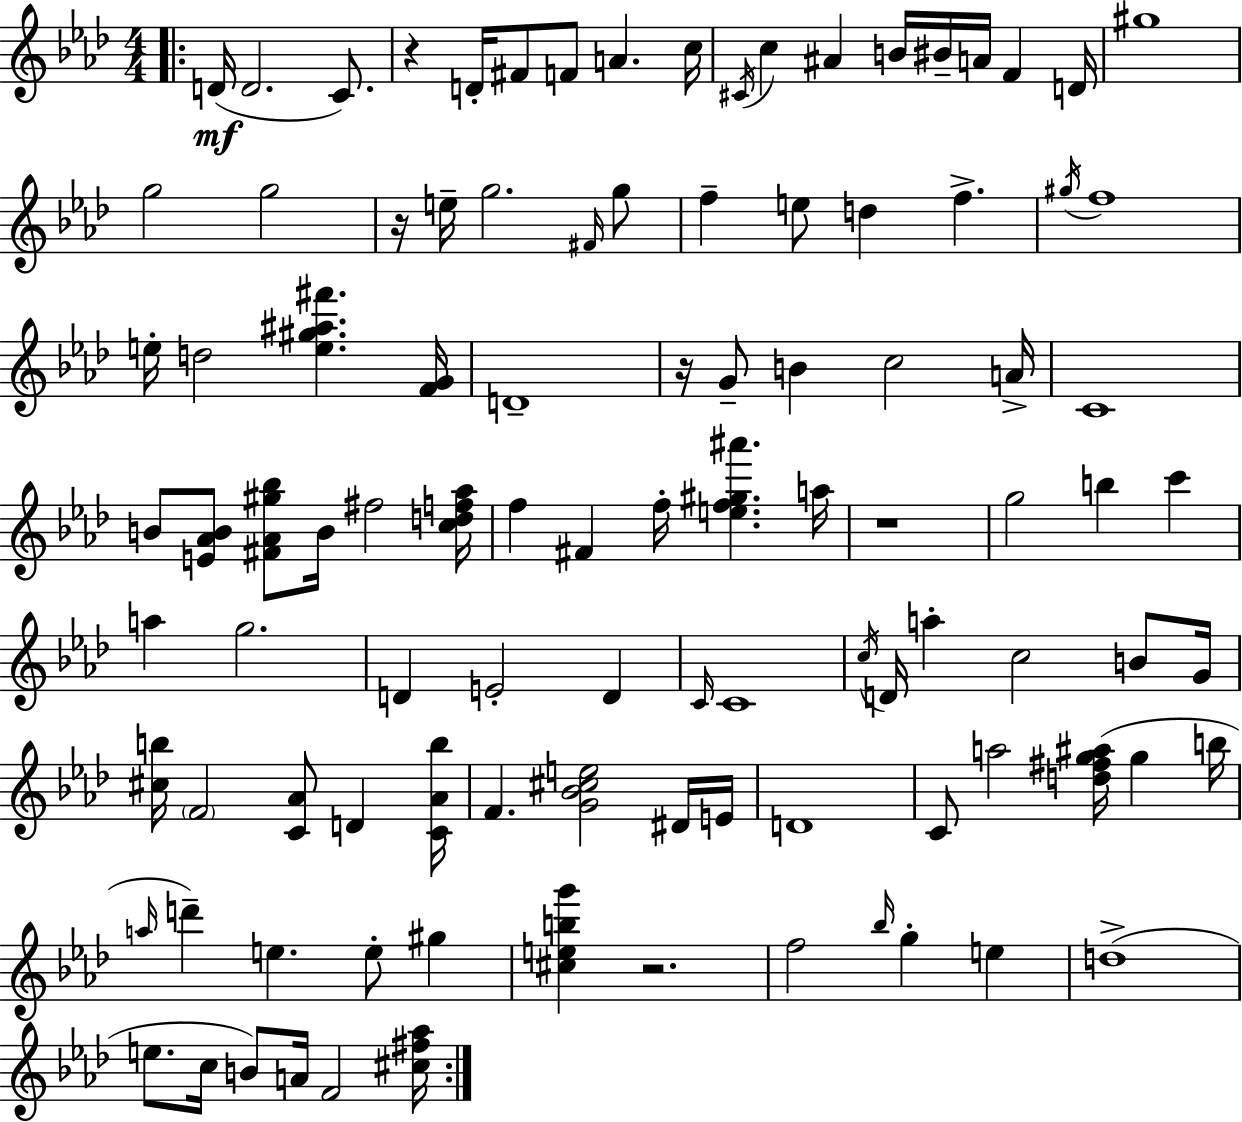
D4/s D4/h. C4/e. R/q D4/s F#4/e F4/e A4/q. C5/s {C#4/s} C5/q A#4/q B4/s B#4/s A4/s F4/q D4/s G#5/w G5/h G5/h R/s E5/s G5/h. {F#4/s} G5/e F5/q E5/e D5/q F5/q. {G#5/s} F5/w E5/s D5/h [E5,G#5,A#5,F#6]/q. [F4,G4]/s D4/w R/s G4/e B4/q C5/h A4/s C4/w B4/e [E4,Ab4,B4]/e [F#4,Ab4,G#5,Bb5]/e B4/s F#5/h [C5,D5,F5,Ab5]/s F5/q F#4/q F5/s [E5,F5,G#5,A#6]/q. A5/s R/w G5/h B5/q C6/q A5/q G5/h. D4/q E4/h D4/q {C4/s} C4/w {C5/s} D4/s A5/q C5/h B4/e G4/s [C#5,B5]/s F4/h [C4,Ab4]/e D4/q [C4,Ab4,B5]/s F4/q. [G4,Bb4,C#5,E5]/h D#4/s E4/s D4/w C4/e A5/h [D5,F#5,G5,A#5]/s G5/q B5/s {A5/s} D6/q E5/q. E5/e G#5/q [C#5,E5,B5,G6]/q R/h. F5/h {Bb5/s} G5/q E5/q D5/w E5/e. C5/s B4/e A4/s F4/h [C#5,F#5,Ab5]/s